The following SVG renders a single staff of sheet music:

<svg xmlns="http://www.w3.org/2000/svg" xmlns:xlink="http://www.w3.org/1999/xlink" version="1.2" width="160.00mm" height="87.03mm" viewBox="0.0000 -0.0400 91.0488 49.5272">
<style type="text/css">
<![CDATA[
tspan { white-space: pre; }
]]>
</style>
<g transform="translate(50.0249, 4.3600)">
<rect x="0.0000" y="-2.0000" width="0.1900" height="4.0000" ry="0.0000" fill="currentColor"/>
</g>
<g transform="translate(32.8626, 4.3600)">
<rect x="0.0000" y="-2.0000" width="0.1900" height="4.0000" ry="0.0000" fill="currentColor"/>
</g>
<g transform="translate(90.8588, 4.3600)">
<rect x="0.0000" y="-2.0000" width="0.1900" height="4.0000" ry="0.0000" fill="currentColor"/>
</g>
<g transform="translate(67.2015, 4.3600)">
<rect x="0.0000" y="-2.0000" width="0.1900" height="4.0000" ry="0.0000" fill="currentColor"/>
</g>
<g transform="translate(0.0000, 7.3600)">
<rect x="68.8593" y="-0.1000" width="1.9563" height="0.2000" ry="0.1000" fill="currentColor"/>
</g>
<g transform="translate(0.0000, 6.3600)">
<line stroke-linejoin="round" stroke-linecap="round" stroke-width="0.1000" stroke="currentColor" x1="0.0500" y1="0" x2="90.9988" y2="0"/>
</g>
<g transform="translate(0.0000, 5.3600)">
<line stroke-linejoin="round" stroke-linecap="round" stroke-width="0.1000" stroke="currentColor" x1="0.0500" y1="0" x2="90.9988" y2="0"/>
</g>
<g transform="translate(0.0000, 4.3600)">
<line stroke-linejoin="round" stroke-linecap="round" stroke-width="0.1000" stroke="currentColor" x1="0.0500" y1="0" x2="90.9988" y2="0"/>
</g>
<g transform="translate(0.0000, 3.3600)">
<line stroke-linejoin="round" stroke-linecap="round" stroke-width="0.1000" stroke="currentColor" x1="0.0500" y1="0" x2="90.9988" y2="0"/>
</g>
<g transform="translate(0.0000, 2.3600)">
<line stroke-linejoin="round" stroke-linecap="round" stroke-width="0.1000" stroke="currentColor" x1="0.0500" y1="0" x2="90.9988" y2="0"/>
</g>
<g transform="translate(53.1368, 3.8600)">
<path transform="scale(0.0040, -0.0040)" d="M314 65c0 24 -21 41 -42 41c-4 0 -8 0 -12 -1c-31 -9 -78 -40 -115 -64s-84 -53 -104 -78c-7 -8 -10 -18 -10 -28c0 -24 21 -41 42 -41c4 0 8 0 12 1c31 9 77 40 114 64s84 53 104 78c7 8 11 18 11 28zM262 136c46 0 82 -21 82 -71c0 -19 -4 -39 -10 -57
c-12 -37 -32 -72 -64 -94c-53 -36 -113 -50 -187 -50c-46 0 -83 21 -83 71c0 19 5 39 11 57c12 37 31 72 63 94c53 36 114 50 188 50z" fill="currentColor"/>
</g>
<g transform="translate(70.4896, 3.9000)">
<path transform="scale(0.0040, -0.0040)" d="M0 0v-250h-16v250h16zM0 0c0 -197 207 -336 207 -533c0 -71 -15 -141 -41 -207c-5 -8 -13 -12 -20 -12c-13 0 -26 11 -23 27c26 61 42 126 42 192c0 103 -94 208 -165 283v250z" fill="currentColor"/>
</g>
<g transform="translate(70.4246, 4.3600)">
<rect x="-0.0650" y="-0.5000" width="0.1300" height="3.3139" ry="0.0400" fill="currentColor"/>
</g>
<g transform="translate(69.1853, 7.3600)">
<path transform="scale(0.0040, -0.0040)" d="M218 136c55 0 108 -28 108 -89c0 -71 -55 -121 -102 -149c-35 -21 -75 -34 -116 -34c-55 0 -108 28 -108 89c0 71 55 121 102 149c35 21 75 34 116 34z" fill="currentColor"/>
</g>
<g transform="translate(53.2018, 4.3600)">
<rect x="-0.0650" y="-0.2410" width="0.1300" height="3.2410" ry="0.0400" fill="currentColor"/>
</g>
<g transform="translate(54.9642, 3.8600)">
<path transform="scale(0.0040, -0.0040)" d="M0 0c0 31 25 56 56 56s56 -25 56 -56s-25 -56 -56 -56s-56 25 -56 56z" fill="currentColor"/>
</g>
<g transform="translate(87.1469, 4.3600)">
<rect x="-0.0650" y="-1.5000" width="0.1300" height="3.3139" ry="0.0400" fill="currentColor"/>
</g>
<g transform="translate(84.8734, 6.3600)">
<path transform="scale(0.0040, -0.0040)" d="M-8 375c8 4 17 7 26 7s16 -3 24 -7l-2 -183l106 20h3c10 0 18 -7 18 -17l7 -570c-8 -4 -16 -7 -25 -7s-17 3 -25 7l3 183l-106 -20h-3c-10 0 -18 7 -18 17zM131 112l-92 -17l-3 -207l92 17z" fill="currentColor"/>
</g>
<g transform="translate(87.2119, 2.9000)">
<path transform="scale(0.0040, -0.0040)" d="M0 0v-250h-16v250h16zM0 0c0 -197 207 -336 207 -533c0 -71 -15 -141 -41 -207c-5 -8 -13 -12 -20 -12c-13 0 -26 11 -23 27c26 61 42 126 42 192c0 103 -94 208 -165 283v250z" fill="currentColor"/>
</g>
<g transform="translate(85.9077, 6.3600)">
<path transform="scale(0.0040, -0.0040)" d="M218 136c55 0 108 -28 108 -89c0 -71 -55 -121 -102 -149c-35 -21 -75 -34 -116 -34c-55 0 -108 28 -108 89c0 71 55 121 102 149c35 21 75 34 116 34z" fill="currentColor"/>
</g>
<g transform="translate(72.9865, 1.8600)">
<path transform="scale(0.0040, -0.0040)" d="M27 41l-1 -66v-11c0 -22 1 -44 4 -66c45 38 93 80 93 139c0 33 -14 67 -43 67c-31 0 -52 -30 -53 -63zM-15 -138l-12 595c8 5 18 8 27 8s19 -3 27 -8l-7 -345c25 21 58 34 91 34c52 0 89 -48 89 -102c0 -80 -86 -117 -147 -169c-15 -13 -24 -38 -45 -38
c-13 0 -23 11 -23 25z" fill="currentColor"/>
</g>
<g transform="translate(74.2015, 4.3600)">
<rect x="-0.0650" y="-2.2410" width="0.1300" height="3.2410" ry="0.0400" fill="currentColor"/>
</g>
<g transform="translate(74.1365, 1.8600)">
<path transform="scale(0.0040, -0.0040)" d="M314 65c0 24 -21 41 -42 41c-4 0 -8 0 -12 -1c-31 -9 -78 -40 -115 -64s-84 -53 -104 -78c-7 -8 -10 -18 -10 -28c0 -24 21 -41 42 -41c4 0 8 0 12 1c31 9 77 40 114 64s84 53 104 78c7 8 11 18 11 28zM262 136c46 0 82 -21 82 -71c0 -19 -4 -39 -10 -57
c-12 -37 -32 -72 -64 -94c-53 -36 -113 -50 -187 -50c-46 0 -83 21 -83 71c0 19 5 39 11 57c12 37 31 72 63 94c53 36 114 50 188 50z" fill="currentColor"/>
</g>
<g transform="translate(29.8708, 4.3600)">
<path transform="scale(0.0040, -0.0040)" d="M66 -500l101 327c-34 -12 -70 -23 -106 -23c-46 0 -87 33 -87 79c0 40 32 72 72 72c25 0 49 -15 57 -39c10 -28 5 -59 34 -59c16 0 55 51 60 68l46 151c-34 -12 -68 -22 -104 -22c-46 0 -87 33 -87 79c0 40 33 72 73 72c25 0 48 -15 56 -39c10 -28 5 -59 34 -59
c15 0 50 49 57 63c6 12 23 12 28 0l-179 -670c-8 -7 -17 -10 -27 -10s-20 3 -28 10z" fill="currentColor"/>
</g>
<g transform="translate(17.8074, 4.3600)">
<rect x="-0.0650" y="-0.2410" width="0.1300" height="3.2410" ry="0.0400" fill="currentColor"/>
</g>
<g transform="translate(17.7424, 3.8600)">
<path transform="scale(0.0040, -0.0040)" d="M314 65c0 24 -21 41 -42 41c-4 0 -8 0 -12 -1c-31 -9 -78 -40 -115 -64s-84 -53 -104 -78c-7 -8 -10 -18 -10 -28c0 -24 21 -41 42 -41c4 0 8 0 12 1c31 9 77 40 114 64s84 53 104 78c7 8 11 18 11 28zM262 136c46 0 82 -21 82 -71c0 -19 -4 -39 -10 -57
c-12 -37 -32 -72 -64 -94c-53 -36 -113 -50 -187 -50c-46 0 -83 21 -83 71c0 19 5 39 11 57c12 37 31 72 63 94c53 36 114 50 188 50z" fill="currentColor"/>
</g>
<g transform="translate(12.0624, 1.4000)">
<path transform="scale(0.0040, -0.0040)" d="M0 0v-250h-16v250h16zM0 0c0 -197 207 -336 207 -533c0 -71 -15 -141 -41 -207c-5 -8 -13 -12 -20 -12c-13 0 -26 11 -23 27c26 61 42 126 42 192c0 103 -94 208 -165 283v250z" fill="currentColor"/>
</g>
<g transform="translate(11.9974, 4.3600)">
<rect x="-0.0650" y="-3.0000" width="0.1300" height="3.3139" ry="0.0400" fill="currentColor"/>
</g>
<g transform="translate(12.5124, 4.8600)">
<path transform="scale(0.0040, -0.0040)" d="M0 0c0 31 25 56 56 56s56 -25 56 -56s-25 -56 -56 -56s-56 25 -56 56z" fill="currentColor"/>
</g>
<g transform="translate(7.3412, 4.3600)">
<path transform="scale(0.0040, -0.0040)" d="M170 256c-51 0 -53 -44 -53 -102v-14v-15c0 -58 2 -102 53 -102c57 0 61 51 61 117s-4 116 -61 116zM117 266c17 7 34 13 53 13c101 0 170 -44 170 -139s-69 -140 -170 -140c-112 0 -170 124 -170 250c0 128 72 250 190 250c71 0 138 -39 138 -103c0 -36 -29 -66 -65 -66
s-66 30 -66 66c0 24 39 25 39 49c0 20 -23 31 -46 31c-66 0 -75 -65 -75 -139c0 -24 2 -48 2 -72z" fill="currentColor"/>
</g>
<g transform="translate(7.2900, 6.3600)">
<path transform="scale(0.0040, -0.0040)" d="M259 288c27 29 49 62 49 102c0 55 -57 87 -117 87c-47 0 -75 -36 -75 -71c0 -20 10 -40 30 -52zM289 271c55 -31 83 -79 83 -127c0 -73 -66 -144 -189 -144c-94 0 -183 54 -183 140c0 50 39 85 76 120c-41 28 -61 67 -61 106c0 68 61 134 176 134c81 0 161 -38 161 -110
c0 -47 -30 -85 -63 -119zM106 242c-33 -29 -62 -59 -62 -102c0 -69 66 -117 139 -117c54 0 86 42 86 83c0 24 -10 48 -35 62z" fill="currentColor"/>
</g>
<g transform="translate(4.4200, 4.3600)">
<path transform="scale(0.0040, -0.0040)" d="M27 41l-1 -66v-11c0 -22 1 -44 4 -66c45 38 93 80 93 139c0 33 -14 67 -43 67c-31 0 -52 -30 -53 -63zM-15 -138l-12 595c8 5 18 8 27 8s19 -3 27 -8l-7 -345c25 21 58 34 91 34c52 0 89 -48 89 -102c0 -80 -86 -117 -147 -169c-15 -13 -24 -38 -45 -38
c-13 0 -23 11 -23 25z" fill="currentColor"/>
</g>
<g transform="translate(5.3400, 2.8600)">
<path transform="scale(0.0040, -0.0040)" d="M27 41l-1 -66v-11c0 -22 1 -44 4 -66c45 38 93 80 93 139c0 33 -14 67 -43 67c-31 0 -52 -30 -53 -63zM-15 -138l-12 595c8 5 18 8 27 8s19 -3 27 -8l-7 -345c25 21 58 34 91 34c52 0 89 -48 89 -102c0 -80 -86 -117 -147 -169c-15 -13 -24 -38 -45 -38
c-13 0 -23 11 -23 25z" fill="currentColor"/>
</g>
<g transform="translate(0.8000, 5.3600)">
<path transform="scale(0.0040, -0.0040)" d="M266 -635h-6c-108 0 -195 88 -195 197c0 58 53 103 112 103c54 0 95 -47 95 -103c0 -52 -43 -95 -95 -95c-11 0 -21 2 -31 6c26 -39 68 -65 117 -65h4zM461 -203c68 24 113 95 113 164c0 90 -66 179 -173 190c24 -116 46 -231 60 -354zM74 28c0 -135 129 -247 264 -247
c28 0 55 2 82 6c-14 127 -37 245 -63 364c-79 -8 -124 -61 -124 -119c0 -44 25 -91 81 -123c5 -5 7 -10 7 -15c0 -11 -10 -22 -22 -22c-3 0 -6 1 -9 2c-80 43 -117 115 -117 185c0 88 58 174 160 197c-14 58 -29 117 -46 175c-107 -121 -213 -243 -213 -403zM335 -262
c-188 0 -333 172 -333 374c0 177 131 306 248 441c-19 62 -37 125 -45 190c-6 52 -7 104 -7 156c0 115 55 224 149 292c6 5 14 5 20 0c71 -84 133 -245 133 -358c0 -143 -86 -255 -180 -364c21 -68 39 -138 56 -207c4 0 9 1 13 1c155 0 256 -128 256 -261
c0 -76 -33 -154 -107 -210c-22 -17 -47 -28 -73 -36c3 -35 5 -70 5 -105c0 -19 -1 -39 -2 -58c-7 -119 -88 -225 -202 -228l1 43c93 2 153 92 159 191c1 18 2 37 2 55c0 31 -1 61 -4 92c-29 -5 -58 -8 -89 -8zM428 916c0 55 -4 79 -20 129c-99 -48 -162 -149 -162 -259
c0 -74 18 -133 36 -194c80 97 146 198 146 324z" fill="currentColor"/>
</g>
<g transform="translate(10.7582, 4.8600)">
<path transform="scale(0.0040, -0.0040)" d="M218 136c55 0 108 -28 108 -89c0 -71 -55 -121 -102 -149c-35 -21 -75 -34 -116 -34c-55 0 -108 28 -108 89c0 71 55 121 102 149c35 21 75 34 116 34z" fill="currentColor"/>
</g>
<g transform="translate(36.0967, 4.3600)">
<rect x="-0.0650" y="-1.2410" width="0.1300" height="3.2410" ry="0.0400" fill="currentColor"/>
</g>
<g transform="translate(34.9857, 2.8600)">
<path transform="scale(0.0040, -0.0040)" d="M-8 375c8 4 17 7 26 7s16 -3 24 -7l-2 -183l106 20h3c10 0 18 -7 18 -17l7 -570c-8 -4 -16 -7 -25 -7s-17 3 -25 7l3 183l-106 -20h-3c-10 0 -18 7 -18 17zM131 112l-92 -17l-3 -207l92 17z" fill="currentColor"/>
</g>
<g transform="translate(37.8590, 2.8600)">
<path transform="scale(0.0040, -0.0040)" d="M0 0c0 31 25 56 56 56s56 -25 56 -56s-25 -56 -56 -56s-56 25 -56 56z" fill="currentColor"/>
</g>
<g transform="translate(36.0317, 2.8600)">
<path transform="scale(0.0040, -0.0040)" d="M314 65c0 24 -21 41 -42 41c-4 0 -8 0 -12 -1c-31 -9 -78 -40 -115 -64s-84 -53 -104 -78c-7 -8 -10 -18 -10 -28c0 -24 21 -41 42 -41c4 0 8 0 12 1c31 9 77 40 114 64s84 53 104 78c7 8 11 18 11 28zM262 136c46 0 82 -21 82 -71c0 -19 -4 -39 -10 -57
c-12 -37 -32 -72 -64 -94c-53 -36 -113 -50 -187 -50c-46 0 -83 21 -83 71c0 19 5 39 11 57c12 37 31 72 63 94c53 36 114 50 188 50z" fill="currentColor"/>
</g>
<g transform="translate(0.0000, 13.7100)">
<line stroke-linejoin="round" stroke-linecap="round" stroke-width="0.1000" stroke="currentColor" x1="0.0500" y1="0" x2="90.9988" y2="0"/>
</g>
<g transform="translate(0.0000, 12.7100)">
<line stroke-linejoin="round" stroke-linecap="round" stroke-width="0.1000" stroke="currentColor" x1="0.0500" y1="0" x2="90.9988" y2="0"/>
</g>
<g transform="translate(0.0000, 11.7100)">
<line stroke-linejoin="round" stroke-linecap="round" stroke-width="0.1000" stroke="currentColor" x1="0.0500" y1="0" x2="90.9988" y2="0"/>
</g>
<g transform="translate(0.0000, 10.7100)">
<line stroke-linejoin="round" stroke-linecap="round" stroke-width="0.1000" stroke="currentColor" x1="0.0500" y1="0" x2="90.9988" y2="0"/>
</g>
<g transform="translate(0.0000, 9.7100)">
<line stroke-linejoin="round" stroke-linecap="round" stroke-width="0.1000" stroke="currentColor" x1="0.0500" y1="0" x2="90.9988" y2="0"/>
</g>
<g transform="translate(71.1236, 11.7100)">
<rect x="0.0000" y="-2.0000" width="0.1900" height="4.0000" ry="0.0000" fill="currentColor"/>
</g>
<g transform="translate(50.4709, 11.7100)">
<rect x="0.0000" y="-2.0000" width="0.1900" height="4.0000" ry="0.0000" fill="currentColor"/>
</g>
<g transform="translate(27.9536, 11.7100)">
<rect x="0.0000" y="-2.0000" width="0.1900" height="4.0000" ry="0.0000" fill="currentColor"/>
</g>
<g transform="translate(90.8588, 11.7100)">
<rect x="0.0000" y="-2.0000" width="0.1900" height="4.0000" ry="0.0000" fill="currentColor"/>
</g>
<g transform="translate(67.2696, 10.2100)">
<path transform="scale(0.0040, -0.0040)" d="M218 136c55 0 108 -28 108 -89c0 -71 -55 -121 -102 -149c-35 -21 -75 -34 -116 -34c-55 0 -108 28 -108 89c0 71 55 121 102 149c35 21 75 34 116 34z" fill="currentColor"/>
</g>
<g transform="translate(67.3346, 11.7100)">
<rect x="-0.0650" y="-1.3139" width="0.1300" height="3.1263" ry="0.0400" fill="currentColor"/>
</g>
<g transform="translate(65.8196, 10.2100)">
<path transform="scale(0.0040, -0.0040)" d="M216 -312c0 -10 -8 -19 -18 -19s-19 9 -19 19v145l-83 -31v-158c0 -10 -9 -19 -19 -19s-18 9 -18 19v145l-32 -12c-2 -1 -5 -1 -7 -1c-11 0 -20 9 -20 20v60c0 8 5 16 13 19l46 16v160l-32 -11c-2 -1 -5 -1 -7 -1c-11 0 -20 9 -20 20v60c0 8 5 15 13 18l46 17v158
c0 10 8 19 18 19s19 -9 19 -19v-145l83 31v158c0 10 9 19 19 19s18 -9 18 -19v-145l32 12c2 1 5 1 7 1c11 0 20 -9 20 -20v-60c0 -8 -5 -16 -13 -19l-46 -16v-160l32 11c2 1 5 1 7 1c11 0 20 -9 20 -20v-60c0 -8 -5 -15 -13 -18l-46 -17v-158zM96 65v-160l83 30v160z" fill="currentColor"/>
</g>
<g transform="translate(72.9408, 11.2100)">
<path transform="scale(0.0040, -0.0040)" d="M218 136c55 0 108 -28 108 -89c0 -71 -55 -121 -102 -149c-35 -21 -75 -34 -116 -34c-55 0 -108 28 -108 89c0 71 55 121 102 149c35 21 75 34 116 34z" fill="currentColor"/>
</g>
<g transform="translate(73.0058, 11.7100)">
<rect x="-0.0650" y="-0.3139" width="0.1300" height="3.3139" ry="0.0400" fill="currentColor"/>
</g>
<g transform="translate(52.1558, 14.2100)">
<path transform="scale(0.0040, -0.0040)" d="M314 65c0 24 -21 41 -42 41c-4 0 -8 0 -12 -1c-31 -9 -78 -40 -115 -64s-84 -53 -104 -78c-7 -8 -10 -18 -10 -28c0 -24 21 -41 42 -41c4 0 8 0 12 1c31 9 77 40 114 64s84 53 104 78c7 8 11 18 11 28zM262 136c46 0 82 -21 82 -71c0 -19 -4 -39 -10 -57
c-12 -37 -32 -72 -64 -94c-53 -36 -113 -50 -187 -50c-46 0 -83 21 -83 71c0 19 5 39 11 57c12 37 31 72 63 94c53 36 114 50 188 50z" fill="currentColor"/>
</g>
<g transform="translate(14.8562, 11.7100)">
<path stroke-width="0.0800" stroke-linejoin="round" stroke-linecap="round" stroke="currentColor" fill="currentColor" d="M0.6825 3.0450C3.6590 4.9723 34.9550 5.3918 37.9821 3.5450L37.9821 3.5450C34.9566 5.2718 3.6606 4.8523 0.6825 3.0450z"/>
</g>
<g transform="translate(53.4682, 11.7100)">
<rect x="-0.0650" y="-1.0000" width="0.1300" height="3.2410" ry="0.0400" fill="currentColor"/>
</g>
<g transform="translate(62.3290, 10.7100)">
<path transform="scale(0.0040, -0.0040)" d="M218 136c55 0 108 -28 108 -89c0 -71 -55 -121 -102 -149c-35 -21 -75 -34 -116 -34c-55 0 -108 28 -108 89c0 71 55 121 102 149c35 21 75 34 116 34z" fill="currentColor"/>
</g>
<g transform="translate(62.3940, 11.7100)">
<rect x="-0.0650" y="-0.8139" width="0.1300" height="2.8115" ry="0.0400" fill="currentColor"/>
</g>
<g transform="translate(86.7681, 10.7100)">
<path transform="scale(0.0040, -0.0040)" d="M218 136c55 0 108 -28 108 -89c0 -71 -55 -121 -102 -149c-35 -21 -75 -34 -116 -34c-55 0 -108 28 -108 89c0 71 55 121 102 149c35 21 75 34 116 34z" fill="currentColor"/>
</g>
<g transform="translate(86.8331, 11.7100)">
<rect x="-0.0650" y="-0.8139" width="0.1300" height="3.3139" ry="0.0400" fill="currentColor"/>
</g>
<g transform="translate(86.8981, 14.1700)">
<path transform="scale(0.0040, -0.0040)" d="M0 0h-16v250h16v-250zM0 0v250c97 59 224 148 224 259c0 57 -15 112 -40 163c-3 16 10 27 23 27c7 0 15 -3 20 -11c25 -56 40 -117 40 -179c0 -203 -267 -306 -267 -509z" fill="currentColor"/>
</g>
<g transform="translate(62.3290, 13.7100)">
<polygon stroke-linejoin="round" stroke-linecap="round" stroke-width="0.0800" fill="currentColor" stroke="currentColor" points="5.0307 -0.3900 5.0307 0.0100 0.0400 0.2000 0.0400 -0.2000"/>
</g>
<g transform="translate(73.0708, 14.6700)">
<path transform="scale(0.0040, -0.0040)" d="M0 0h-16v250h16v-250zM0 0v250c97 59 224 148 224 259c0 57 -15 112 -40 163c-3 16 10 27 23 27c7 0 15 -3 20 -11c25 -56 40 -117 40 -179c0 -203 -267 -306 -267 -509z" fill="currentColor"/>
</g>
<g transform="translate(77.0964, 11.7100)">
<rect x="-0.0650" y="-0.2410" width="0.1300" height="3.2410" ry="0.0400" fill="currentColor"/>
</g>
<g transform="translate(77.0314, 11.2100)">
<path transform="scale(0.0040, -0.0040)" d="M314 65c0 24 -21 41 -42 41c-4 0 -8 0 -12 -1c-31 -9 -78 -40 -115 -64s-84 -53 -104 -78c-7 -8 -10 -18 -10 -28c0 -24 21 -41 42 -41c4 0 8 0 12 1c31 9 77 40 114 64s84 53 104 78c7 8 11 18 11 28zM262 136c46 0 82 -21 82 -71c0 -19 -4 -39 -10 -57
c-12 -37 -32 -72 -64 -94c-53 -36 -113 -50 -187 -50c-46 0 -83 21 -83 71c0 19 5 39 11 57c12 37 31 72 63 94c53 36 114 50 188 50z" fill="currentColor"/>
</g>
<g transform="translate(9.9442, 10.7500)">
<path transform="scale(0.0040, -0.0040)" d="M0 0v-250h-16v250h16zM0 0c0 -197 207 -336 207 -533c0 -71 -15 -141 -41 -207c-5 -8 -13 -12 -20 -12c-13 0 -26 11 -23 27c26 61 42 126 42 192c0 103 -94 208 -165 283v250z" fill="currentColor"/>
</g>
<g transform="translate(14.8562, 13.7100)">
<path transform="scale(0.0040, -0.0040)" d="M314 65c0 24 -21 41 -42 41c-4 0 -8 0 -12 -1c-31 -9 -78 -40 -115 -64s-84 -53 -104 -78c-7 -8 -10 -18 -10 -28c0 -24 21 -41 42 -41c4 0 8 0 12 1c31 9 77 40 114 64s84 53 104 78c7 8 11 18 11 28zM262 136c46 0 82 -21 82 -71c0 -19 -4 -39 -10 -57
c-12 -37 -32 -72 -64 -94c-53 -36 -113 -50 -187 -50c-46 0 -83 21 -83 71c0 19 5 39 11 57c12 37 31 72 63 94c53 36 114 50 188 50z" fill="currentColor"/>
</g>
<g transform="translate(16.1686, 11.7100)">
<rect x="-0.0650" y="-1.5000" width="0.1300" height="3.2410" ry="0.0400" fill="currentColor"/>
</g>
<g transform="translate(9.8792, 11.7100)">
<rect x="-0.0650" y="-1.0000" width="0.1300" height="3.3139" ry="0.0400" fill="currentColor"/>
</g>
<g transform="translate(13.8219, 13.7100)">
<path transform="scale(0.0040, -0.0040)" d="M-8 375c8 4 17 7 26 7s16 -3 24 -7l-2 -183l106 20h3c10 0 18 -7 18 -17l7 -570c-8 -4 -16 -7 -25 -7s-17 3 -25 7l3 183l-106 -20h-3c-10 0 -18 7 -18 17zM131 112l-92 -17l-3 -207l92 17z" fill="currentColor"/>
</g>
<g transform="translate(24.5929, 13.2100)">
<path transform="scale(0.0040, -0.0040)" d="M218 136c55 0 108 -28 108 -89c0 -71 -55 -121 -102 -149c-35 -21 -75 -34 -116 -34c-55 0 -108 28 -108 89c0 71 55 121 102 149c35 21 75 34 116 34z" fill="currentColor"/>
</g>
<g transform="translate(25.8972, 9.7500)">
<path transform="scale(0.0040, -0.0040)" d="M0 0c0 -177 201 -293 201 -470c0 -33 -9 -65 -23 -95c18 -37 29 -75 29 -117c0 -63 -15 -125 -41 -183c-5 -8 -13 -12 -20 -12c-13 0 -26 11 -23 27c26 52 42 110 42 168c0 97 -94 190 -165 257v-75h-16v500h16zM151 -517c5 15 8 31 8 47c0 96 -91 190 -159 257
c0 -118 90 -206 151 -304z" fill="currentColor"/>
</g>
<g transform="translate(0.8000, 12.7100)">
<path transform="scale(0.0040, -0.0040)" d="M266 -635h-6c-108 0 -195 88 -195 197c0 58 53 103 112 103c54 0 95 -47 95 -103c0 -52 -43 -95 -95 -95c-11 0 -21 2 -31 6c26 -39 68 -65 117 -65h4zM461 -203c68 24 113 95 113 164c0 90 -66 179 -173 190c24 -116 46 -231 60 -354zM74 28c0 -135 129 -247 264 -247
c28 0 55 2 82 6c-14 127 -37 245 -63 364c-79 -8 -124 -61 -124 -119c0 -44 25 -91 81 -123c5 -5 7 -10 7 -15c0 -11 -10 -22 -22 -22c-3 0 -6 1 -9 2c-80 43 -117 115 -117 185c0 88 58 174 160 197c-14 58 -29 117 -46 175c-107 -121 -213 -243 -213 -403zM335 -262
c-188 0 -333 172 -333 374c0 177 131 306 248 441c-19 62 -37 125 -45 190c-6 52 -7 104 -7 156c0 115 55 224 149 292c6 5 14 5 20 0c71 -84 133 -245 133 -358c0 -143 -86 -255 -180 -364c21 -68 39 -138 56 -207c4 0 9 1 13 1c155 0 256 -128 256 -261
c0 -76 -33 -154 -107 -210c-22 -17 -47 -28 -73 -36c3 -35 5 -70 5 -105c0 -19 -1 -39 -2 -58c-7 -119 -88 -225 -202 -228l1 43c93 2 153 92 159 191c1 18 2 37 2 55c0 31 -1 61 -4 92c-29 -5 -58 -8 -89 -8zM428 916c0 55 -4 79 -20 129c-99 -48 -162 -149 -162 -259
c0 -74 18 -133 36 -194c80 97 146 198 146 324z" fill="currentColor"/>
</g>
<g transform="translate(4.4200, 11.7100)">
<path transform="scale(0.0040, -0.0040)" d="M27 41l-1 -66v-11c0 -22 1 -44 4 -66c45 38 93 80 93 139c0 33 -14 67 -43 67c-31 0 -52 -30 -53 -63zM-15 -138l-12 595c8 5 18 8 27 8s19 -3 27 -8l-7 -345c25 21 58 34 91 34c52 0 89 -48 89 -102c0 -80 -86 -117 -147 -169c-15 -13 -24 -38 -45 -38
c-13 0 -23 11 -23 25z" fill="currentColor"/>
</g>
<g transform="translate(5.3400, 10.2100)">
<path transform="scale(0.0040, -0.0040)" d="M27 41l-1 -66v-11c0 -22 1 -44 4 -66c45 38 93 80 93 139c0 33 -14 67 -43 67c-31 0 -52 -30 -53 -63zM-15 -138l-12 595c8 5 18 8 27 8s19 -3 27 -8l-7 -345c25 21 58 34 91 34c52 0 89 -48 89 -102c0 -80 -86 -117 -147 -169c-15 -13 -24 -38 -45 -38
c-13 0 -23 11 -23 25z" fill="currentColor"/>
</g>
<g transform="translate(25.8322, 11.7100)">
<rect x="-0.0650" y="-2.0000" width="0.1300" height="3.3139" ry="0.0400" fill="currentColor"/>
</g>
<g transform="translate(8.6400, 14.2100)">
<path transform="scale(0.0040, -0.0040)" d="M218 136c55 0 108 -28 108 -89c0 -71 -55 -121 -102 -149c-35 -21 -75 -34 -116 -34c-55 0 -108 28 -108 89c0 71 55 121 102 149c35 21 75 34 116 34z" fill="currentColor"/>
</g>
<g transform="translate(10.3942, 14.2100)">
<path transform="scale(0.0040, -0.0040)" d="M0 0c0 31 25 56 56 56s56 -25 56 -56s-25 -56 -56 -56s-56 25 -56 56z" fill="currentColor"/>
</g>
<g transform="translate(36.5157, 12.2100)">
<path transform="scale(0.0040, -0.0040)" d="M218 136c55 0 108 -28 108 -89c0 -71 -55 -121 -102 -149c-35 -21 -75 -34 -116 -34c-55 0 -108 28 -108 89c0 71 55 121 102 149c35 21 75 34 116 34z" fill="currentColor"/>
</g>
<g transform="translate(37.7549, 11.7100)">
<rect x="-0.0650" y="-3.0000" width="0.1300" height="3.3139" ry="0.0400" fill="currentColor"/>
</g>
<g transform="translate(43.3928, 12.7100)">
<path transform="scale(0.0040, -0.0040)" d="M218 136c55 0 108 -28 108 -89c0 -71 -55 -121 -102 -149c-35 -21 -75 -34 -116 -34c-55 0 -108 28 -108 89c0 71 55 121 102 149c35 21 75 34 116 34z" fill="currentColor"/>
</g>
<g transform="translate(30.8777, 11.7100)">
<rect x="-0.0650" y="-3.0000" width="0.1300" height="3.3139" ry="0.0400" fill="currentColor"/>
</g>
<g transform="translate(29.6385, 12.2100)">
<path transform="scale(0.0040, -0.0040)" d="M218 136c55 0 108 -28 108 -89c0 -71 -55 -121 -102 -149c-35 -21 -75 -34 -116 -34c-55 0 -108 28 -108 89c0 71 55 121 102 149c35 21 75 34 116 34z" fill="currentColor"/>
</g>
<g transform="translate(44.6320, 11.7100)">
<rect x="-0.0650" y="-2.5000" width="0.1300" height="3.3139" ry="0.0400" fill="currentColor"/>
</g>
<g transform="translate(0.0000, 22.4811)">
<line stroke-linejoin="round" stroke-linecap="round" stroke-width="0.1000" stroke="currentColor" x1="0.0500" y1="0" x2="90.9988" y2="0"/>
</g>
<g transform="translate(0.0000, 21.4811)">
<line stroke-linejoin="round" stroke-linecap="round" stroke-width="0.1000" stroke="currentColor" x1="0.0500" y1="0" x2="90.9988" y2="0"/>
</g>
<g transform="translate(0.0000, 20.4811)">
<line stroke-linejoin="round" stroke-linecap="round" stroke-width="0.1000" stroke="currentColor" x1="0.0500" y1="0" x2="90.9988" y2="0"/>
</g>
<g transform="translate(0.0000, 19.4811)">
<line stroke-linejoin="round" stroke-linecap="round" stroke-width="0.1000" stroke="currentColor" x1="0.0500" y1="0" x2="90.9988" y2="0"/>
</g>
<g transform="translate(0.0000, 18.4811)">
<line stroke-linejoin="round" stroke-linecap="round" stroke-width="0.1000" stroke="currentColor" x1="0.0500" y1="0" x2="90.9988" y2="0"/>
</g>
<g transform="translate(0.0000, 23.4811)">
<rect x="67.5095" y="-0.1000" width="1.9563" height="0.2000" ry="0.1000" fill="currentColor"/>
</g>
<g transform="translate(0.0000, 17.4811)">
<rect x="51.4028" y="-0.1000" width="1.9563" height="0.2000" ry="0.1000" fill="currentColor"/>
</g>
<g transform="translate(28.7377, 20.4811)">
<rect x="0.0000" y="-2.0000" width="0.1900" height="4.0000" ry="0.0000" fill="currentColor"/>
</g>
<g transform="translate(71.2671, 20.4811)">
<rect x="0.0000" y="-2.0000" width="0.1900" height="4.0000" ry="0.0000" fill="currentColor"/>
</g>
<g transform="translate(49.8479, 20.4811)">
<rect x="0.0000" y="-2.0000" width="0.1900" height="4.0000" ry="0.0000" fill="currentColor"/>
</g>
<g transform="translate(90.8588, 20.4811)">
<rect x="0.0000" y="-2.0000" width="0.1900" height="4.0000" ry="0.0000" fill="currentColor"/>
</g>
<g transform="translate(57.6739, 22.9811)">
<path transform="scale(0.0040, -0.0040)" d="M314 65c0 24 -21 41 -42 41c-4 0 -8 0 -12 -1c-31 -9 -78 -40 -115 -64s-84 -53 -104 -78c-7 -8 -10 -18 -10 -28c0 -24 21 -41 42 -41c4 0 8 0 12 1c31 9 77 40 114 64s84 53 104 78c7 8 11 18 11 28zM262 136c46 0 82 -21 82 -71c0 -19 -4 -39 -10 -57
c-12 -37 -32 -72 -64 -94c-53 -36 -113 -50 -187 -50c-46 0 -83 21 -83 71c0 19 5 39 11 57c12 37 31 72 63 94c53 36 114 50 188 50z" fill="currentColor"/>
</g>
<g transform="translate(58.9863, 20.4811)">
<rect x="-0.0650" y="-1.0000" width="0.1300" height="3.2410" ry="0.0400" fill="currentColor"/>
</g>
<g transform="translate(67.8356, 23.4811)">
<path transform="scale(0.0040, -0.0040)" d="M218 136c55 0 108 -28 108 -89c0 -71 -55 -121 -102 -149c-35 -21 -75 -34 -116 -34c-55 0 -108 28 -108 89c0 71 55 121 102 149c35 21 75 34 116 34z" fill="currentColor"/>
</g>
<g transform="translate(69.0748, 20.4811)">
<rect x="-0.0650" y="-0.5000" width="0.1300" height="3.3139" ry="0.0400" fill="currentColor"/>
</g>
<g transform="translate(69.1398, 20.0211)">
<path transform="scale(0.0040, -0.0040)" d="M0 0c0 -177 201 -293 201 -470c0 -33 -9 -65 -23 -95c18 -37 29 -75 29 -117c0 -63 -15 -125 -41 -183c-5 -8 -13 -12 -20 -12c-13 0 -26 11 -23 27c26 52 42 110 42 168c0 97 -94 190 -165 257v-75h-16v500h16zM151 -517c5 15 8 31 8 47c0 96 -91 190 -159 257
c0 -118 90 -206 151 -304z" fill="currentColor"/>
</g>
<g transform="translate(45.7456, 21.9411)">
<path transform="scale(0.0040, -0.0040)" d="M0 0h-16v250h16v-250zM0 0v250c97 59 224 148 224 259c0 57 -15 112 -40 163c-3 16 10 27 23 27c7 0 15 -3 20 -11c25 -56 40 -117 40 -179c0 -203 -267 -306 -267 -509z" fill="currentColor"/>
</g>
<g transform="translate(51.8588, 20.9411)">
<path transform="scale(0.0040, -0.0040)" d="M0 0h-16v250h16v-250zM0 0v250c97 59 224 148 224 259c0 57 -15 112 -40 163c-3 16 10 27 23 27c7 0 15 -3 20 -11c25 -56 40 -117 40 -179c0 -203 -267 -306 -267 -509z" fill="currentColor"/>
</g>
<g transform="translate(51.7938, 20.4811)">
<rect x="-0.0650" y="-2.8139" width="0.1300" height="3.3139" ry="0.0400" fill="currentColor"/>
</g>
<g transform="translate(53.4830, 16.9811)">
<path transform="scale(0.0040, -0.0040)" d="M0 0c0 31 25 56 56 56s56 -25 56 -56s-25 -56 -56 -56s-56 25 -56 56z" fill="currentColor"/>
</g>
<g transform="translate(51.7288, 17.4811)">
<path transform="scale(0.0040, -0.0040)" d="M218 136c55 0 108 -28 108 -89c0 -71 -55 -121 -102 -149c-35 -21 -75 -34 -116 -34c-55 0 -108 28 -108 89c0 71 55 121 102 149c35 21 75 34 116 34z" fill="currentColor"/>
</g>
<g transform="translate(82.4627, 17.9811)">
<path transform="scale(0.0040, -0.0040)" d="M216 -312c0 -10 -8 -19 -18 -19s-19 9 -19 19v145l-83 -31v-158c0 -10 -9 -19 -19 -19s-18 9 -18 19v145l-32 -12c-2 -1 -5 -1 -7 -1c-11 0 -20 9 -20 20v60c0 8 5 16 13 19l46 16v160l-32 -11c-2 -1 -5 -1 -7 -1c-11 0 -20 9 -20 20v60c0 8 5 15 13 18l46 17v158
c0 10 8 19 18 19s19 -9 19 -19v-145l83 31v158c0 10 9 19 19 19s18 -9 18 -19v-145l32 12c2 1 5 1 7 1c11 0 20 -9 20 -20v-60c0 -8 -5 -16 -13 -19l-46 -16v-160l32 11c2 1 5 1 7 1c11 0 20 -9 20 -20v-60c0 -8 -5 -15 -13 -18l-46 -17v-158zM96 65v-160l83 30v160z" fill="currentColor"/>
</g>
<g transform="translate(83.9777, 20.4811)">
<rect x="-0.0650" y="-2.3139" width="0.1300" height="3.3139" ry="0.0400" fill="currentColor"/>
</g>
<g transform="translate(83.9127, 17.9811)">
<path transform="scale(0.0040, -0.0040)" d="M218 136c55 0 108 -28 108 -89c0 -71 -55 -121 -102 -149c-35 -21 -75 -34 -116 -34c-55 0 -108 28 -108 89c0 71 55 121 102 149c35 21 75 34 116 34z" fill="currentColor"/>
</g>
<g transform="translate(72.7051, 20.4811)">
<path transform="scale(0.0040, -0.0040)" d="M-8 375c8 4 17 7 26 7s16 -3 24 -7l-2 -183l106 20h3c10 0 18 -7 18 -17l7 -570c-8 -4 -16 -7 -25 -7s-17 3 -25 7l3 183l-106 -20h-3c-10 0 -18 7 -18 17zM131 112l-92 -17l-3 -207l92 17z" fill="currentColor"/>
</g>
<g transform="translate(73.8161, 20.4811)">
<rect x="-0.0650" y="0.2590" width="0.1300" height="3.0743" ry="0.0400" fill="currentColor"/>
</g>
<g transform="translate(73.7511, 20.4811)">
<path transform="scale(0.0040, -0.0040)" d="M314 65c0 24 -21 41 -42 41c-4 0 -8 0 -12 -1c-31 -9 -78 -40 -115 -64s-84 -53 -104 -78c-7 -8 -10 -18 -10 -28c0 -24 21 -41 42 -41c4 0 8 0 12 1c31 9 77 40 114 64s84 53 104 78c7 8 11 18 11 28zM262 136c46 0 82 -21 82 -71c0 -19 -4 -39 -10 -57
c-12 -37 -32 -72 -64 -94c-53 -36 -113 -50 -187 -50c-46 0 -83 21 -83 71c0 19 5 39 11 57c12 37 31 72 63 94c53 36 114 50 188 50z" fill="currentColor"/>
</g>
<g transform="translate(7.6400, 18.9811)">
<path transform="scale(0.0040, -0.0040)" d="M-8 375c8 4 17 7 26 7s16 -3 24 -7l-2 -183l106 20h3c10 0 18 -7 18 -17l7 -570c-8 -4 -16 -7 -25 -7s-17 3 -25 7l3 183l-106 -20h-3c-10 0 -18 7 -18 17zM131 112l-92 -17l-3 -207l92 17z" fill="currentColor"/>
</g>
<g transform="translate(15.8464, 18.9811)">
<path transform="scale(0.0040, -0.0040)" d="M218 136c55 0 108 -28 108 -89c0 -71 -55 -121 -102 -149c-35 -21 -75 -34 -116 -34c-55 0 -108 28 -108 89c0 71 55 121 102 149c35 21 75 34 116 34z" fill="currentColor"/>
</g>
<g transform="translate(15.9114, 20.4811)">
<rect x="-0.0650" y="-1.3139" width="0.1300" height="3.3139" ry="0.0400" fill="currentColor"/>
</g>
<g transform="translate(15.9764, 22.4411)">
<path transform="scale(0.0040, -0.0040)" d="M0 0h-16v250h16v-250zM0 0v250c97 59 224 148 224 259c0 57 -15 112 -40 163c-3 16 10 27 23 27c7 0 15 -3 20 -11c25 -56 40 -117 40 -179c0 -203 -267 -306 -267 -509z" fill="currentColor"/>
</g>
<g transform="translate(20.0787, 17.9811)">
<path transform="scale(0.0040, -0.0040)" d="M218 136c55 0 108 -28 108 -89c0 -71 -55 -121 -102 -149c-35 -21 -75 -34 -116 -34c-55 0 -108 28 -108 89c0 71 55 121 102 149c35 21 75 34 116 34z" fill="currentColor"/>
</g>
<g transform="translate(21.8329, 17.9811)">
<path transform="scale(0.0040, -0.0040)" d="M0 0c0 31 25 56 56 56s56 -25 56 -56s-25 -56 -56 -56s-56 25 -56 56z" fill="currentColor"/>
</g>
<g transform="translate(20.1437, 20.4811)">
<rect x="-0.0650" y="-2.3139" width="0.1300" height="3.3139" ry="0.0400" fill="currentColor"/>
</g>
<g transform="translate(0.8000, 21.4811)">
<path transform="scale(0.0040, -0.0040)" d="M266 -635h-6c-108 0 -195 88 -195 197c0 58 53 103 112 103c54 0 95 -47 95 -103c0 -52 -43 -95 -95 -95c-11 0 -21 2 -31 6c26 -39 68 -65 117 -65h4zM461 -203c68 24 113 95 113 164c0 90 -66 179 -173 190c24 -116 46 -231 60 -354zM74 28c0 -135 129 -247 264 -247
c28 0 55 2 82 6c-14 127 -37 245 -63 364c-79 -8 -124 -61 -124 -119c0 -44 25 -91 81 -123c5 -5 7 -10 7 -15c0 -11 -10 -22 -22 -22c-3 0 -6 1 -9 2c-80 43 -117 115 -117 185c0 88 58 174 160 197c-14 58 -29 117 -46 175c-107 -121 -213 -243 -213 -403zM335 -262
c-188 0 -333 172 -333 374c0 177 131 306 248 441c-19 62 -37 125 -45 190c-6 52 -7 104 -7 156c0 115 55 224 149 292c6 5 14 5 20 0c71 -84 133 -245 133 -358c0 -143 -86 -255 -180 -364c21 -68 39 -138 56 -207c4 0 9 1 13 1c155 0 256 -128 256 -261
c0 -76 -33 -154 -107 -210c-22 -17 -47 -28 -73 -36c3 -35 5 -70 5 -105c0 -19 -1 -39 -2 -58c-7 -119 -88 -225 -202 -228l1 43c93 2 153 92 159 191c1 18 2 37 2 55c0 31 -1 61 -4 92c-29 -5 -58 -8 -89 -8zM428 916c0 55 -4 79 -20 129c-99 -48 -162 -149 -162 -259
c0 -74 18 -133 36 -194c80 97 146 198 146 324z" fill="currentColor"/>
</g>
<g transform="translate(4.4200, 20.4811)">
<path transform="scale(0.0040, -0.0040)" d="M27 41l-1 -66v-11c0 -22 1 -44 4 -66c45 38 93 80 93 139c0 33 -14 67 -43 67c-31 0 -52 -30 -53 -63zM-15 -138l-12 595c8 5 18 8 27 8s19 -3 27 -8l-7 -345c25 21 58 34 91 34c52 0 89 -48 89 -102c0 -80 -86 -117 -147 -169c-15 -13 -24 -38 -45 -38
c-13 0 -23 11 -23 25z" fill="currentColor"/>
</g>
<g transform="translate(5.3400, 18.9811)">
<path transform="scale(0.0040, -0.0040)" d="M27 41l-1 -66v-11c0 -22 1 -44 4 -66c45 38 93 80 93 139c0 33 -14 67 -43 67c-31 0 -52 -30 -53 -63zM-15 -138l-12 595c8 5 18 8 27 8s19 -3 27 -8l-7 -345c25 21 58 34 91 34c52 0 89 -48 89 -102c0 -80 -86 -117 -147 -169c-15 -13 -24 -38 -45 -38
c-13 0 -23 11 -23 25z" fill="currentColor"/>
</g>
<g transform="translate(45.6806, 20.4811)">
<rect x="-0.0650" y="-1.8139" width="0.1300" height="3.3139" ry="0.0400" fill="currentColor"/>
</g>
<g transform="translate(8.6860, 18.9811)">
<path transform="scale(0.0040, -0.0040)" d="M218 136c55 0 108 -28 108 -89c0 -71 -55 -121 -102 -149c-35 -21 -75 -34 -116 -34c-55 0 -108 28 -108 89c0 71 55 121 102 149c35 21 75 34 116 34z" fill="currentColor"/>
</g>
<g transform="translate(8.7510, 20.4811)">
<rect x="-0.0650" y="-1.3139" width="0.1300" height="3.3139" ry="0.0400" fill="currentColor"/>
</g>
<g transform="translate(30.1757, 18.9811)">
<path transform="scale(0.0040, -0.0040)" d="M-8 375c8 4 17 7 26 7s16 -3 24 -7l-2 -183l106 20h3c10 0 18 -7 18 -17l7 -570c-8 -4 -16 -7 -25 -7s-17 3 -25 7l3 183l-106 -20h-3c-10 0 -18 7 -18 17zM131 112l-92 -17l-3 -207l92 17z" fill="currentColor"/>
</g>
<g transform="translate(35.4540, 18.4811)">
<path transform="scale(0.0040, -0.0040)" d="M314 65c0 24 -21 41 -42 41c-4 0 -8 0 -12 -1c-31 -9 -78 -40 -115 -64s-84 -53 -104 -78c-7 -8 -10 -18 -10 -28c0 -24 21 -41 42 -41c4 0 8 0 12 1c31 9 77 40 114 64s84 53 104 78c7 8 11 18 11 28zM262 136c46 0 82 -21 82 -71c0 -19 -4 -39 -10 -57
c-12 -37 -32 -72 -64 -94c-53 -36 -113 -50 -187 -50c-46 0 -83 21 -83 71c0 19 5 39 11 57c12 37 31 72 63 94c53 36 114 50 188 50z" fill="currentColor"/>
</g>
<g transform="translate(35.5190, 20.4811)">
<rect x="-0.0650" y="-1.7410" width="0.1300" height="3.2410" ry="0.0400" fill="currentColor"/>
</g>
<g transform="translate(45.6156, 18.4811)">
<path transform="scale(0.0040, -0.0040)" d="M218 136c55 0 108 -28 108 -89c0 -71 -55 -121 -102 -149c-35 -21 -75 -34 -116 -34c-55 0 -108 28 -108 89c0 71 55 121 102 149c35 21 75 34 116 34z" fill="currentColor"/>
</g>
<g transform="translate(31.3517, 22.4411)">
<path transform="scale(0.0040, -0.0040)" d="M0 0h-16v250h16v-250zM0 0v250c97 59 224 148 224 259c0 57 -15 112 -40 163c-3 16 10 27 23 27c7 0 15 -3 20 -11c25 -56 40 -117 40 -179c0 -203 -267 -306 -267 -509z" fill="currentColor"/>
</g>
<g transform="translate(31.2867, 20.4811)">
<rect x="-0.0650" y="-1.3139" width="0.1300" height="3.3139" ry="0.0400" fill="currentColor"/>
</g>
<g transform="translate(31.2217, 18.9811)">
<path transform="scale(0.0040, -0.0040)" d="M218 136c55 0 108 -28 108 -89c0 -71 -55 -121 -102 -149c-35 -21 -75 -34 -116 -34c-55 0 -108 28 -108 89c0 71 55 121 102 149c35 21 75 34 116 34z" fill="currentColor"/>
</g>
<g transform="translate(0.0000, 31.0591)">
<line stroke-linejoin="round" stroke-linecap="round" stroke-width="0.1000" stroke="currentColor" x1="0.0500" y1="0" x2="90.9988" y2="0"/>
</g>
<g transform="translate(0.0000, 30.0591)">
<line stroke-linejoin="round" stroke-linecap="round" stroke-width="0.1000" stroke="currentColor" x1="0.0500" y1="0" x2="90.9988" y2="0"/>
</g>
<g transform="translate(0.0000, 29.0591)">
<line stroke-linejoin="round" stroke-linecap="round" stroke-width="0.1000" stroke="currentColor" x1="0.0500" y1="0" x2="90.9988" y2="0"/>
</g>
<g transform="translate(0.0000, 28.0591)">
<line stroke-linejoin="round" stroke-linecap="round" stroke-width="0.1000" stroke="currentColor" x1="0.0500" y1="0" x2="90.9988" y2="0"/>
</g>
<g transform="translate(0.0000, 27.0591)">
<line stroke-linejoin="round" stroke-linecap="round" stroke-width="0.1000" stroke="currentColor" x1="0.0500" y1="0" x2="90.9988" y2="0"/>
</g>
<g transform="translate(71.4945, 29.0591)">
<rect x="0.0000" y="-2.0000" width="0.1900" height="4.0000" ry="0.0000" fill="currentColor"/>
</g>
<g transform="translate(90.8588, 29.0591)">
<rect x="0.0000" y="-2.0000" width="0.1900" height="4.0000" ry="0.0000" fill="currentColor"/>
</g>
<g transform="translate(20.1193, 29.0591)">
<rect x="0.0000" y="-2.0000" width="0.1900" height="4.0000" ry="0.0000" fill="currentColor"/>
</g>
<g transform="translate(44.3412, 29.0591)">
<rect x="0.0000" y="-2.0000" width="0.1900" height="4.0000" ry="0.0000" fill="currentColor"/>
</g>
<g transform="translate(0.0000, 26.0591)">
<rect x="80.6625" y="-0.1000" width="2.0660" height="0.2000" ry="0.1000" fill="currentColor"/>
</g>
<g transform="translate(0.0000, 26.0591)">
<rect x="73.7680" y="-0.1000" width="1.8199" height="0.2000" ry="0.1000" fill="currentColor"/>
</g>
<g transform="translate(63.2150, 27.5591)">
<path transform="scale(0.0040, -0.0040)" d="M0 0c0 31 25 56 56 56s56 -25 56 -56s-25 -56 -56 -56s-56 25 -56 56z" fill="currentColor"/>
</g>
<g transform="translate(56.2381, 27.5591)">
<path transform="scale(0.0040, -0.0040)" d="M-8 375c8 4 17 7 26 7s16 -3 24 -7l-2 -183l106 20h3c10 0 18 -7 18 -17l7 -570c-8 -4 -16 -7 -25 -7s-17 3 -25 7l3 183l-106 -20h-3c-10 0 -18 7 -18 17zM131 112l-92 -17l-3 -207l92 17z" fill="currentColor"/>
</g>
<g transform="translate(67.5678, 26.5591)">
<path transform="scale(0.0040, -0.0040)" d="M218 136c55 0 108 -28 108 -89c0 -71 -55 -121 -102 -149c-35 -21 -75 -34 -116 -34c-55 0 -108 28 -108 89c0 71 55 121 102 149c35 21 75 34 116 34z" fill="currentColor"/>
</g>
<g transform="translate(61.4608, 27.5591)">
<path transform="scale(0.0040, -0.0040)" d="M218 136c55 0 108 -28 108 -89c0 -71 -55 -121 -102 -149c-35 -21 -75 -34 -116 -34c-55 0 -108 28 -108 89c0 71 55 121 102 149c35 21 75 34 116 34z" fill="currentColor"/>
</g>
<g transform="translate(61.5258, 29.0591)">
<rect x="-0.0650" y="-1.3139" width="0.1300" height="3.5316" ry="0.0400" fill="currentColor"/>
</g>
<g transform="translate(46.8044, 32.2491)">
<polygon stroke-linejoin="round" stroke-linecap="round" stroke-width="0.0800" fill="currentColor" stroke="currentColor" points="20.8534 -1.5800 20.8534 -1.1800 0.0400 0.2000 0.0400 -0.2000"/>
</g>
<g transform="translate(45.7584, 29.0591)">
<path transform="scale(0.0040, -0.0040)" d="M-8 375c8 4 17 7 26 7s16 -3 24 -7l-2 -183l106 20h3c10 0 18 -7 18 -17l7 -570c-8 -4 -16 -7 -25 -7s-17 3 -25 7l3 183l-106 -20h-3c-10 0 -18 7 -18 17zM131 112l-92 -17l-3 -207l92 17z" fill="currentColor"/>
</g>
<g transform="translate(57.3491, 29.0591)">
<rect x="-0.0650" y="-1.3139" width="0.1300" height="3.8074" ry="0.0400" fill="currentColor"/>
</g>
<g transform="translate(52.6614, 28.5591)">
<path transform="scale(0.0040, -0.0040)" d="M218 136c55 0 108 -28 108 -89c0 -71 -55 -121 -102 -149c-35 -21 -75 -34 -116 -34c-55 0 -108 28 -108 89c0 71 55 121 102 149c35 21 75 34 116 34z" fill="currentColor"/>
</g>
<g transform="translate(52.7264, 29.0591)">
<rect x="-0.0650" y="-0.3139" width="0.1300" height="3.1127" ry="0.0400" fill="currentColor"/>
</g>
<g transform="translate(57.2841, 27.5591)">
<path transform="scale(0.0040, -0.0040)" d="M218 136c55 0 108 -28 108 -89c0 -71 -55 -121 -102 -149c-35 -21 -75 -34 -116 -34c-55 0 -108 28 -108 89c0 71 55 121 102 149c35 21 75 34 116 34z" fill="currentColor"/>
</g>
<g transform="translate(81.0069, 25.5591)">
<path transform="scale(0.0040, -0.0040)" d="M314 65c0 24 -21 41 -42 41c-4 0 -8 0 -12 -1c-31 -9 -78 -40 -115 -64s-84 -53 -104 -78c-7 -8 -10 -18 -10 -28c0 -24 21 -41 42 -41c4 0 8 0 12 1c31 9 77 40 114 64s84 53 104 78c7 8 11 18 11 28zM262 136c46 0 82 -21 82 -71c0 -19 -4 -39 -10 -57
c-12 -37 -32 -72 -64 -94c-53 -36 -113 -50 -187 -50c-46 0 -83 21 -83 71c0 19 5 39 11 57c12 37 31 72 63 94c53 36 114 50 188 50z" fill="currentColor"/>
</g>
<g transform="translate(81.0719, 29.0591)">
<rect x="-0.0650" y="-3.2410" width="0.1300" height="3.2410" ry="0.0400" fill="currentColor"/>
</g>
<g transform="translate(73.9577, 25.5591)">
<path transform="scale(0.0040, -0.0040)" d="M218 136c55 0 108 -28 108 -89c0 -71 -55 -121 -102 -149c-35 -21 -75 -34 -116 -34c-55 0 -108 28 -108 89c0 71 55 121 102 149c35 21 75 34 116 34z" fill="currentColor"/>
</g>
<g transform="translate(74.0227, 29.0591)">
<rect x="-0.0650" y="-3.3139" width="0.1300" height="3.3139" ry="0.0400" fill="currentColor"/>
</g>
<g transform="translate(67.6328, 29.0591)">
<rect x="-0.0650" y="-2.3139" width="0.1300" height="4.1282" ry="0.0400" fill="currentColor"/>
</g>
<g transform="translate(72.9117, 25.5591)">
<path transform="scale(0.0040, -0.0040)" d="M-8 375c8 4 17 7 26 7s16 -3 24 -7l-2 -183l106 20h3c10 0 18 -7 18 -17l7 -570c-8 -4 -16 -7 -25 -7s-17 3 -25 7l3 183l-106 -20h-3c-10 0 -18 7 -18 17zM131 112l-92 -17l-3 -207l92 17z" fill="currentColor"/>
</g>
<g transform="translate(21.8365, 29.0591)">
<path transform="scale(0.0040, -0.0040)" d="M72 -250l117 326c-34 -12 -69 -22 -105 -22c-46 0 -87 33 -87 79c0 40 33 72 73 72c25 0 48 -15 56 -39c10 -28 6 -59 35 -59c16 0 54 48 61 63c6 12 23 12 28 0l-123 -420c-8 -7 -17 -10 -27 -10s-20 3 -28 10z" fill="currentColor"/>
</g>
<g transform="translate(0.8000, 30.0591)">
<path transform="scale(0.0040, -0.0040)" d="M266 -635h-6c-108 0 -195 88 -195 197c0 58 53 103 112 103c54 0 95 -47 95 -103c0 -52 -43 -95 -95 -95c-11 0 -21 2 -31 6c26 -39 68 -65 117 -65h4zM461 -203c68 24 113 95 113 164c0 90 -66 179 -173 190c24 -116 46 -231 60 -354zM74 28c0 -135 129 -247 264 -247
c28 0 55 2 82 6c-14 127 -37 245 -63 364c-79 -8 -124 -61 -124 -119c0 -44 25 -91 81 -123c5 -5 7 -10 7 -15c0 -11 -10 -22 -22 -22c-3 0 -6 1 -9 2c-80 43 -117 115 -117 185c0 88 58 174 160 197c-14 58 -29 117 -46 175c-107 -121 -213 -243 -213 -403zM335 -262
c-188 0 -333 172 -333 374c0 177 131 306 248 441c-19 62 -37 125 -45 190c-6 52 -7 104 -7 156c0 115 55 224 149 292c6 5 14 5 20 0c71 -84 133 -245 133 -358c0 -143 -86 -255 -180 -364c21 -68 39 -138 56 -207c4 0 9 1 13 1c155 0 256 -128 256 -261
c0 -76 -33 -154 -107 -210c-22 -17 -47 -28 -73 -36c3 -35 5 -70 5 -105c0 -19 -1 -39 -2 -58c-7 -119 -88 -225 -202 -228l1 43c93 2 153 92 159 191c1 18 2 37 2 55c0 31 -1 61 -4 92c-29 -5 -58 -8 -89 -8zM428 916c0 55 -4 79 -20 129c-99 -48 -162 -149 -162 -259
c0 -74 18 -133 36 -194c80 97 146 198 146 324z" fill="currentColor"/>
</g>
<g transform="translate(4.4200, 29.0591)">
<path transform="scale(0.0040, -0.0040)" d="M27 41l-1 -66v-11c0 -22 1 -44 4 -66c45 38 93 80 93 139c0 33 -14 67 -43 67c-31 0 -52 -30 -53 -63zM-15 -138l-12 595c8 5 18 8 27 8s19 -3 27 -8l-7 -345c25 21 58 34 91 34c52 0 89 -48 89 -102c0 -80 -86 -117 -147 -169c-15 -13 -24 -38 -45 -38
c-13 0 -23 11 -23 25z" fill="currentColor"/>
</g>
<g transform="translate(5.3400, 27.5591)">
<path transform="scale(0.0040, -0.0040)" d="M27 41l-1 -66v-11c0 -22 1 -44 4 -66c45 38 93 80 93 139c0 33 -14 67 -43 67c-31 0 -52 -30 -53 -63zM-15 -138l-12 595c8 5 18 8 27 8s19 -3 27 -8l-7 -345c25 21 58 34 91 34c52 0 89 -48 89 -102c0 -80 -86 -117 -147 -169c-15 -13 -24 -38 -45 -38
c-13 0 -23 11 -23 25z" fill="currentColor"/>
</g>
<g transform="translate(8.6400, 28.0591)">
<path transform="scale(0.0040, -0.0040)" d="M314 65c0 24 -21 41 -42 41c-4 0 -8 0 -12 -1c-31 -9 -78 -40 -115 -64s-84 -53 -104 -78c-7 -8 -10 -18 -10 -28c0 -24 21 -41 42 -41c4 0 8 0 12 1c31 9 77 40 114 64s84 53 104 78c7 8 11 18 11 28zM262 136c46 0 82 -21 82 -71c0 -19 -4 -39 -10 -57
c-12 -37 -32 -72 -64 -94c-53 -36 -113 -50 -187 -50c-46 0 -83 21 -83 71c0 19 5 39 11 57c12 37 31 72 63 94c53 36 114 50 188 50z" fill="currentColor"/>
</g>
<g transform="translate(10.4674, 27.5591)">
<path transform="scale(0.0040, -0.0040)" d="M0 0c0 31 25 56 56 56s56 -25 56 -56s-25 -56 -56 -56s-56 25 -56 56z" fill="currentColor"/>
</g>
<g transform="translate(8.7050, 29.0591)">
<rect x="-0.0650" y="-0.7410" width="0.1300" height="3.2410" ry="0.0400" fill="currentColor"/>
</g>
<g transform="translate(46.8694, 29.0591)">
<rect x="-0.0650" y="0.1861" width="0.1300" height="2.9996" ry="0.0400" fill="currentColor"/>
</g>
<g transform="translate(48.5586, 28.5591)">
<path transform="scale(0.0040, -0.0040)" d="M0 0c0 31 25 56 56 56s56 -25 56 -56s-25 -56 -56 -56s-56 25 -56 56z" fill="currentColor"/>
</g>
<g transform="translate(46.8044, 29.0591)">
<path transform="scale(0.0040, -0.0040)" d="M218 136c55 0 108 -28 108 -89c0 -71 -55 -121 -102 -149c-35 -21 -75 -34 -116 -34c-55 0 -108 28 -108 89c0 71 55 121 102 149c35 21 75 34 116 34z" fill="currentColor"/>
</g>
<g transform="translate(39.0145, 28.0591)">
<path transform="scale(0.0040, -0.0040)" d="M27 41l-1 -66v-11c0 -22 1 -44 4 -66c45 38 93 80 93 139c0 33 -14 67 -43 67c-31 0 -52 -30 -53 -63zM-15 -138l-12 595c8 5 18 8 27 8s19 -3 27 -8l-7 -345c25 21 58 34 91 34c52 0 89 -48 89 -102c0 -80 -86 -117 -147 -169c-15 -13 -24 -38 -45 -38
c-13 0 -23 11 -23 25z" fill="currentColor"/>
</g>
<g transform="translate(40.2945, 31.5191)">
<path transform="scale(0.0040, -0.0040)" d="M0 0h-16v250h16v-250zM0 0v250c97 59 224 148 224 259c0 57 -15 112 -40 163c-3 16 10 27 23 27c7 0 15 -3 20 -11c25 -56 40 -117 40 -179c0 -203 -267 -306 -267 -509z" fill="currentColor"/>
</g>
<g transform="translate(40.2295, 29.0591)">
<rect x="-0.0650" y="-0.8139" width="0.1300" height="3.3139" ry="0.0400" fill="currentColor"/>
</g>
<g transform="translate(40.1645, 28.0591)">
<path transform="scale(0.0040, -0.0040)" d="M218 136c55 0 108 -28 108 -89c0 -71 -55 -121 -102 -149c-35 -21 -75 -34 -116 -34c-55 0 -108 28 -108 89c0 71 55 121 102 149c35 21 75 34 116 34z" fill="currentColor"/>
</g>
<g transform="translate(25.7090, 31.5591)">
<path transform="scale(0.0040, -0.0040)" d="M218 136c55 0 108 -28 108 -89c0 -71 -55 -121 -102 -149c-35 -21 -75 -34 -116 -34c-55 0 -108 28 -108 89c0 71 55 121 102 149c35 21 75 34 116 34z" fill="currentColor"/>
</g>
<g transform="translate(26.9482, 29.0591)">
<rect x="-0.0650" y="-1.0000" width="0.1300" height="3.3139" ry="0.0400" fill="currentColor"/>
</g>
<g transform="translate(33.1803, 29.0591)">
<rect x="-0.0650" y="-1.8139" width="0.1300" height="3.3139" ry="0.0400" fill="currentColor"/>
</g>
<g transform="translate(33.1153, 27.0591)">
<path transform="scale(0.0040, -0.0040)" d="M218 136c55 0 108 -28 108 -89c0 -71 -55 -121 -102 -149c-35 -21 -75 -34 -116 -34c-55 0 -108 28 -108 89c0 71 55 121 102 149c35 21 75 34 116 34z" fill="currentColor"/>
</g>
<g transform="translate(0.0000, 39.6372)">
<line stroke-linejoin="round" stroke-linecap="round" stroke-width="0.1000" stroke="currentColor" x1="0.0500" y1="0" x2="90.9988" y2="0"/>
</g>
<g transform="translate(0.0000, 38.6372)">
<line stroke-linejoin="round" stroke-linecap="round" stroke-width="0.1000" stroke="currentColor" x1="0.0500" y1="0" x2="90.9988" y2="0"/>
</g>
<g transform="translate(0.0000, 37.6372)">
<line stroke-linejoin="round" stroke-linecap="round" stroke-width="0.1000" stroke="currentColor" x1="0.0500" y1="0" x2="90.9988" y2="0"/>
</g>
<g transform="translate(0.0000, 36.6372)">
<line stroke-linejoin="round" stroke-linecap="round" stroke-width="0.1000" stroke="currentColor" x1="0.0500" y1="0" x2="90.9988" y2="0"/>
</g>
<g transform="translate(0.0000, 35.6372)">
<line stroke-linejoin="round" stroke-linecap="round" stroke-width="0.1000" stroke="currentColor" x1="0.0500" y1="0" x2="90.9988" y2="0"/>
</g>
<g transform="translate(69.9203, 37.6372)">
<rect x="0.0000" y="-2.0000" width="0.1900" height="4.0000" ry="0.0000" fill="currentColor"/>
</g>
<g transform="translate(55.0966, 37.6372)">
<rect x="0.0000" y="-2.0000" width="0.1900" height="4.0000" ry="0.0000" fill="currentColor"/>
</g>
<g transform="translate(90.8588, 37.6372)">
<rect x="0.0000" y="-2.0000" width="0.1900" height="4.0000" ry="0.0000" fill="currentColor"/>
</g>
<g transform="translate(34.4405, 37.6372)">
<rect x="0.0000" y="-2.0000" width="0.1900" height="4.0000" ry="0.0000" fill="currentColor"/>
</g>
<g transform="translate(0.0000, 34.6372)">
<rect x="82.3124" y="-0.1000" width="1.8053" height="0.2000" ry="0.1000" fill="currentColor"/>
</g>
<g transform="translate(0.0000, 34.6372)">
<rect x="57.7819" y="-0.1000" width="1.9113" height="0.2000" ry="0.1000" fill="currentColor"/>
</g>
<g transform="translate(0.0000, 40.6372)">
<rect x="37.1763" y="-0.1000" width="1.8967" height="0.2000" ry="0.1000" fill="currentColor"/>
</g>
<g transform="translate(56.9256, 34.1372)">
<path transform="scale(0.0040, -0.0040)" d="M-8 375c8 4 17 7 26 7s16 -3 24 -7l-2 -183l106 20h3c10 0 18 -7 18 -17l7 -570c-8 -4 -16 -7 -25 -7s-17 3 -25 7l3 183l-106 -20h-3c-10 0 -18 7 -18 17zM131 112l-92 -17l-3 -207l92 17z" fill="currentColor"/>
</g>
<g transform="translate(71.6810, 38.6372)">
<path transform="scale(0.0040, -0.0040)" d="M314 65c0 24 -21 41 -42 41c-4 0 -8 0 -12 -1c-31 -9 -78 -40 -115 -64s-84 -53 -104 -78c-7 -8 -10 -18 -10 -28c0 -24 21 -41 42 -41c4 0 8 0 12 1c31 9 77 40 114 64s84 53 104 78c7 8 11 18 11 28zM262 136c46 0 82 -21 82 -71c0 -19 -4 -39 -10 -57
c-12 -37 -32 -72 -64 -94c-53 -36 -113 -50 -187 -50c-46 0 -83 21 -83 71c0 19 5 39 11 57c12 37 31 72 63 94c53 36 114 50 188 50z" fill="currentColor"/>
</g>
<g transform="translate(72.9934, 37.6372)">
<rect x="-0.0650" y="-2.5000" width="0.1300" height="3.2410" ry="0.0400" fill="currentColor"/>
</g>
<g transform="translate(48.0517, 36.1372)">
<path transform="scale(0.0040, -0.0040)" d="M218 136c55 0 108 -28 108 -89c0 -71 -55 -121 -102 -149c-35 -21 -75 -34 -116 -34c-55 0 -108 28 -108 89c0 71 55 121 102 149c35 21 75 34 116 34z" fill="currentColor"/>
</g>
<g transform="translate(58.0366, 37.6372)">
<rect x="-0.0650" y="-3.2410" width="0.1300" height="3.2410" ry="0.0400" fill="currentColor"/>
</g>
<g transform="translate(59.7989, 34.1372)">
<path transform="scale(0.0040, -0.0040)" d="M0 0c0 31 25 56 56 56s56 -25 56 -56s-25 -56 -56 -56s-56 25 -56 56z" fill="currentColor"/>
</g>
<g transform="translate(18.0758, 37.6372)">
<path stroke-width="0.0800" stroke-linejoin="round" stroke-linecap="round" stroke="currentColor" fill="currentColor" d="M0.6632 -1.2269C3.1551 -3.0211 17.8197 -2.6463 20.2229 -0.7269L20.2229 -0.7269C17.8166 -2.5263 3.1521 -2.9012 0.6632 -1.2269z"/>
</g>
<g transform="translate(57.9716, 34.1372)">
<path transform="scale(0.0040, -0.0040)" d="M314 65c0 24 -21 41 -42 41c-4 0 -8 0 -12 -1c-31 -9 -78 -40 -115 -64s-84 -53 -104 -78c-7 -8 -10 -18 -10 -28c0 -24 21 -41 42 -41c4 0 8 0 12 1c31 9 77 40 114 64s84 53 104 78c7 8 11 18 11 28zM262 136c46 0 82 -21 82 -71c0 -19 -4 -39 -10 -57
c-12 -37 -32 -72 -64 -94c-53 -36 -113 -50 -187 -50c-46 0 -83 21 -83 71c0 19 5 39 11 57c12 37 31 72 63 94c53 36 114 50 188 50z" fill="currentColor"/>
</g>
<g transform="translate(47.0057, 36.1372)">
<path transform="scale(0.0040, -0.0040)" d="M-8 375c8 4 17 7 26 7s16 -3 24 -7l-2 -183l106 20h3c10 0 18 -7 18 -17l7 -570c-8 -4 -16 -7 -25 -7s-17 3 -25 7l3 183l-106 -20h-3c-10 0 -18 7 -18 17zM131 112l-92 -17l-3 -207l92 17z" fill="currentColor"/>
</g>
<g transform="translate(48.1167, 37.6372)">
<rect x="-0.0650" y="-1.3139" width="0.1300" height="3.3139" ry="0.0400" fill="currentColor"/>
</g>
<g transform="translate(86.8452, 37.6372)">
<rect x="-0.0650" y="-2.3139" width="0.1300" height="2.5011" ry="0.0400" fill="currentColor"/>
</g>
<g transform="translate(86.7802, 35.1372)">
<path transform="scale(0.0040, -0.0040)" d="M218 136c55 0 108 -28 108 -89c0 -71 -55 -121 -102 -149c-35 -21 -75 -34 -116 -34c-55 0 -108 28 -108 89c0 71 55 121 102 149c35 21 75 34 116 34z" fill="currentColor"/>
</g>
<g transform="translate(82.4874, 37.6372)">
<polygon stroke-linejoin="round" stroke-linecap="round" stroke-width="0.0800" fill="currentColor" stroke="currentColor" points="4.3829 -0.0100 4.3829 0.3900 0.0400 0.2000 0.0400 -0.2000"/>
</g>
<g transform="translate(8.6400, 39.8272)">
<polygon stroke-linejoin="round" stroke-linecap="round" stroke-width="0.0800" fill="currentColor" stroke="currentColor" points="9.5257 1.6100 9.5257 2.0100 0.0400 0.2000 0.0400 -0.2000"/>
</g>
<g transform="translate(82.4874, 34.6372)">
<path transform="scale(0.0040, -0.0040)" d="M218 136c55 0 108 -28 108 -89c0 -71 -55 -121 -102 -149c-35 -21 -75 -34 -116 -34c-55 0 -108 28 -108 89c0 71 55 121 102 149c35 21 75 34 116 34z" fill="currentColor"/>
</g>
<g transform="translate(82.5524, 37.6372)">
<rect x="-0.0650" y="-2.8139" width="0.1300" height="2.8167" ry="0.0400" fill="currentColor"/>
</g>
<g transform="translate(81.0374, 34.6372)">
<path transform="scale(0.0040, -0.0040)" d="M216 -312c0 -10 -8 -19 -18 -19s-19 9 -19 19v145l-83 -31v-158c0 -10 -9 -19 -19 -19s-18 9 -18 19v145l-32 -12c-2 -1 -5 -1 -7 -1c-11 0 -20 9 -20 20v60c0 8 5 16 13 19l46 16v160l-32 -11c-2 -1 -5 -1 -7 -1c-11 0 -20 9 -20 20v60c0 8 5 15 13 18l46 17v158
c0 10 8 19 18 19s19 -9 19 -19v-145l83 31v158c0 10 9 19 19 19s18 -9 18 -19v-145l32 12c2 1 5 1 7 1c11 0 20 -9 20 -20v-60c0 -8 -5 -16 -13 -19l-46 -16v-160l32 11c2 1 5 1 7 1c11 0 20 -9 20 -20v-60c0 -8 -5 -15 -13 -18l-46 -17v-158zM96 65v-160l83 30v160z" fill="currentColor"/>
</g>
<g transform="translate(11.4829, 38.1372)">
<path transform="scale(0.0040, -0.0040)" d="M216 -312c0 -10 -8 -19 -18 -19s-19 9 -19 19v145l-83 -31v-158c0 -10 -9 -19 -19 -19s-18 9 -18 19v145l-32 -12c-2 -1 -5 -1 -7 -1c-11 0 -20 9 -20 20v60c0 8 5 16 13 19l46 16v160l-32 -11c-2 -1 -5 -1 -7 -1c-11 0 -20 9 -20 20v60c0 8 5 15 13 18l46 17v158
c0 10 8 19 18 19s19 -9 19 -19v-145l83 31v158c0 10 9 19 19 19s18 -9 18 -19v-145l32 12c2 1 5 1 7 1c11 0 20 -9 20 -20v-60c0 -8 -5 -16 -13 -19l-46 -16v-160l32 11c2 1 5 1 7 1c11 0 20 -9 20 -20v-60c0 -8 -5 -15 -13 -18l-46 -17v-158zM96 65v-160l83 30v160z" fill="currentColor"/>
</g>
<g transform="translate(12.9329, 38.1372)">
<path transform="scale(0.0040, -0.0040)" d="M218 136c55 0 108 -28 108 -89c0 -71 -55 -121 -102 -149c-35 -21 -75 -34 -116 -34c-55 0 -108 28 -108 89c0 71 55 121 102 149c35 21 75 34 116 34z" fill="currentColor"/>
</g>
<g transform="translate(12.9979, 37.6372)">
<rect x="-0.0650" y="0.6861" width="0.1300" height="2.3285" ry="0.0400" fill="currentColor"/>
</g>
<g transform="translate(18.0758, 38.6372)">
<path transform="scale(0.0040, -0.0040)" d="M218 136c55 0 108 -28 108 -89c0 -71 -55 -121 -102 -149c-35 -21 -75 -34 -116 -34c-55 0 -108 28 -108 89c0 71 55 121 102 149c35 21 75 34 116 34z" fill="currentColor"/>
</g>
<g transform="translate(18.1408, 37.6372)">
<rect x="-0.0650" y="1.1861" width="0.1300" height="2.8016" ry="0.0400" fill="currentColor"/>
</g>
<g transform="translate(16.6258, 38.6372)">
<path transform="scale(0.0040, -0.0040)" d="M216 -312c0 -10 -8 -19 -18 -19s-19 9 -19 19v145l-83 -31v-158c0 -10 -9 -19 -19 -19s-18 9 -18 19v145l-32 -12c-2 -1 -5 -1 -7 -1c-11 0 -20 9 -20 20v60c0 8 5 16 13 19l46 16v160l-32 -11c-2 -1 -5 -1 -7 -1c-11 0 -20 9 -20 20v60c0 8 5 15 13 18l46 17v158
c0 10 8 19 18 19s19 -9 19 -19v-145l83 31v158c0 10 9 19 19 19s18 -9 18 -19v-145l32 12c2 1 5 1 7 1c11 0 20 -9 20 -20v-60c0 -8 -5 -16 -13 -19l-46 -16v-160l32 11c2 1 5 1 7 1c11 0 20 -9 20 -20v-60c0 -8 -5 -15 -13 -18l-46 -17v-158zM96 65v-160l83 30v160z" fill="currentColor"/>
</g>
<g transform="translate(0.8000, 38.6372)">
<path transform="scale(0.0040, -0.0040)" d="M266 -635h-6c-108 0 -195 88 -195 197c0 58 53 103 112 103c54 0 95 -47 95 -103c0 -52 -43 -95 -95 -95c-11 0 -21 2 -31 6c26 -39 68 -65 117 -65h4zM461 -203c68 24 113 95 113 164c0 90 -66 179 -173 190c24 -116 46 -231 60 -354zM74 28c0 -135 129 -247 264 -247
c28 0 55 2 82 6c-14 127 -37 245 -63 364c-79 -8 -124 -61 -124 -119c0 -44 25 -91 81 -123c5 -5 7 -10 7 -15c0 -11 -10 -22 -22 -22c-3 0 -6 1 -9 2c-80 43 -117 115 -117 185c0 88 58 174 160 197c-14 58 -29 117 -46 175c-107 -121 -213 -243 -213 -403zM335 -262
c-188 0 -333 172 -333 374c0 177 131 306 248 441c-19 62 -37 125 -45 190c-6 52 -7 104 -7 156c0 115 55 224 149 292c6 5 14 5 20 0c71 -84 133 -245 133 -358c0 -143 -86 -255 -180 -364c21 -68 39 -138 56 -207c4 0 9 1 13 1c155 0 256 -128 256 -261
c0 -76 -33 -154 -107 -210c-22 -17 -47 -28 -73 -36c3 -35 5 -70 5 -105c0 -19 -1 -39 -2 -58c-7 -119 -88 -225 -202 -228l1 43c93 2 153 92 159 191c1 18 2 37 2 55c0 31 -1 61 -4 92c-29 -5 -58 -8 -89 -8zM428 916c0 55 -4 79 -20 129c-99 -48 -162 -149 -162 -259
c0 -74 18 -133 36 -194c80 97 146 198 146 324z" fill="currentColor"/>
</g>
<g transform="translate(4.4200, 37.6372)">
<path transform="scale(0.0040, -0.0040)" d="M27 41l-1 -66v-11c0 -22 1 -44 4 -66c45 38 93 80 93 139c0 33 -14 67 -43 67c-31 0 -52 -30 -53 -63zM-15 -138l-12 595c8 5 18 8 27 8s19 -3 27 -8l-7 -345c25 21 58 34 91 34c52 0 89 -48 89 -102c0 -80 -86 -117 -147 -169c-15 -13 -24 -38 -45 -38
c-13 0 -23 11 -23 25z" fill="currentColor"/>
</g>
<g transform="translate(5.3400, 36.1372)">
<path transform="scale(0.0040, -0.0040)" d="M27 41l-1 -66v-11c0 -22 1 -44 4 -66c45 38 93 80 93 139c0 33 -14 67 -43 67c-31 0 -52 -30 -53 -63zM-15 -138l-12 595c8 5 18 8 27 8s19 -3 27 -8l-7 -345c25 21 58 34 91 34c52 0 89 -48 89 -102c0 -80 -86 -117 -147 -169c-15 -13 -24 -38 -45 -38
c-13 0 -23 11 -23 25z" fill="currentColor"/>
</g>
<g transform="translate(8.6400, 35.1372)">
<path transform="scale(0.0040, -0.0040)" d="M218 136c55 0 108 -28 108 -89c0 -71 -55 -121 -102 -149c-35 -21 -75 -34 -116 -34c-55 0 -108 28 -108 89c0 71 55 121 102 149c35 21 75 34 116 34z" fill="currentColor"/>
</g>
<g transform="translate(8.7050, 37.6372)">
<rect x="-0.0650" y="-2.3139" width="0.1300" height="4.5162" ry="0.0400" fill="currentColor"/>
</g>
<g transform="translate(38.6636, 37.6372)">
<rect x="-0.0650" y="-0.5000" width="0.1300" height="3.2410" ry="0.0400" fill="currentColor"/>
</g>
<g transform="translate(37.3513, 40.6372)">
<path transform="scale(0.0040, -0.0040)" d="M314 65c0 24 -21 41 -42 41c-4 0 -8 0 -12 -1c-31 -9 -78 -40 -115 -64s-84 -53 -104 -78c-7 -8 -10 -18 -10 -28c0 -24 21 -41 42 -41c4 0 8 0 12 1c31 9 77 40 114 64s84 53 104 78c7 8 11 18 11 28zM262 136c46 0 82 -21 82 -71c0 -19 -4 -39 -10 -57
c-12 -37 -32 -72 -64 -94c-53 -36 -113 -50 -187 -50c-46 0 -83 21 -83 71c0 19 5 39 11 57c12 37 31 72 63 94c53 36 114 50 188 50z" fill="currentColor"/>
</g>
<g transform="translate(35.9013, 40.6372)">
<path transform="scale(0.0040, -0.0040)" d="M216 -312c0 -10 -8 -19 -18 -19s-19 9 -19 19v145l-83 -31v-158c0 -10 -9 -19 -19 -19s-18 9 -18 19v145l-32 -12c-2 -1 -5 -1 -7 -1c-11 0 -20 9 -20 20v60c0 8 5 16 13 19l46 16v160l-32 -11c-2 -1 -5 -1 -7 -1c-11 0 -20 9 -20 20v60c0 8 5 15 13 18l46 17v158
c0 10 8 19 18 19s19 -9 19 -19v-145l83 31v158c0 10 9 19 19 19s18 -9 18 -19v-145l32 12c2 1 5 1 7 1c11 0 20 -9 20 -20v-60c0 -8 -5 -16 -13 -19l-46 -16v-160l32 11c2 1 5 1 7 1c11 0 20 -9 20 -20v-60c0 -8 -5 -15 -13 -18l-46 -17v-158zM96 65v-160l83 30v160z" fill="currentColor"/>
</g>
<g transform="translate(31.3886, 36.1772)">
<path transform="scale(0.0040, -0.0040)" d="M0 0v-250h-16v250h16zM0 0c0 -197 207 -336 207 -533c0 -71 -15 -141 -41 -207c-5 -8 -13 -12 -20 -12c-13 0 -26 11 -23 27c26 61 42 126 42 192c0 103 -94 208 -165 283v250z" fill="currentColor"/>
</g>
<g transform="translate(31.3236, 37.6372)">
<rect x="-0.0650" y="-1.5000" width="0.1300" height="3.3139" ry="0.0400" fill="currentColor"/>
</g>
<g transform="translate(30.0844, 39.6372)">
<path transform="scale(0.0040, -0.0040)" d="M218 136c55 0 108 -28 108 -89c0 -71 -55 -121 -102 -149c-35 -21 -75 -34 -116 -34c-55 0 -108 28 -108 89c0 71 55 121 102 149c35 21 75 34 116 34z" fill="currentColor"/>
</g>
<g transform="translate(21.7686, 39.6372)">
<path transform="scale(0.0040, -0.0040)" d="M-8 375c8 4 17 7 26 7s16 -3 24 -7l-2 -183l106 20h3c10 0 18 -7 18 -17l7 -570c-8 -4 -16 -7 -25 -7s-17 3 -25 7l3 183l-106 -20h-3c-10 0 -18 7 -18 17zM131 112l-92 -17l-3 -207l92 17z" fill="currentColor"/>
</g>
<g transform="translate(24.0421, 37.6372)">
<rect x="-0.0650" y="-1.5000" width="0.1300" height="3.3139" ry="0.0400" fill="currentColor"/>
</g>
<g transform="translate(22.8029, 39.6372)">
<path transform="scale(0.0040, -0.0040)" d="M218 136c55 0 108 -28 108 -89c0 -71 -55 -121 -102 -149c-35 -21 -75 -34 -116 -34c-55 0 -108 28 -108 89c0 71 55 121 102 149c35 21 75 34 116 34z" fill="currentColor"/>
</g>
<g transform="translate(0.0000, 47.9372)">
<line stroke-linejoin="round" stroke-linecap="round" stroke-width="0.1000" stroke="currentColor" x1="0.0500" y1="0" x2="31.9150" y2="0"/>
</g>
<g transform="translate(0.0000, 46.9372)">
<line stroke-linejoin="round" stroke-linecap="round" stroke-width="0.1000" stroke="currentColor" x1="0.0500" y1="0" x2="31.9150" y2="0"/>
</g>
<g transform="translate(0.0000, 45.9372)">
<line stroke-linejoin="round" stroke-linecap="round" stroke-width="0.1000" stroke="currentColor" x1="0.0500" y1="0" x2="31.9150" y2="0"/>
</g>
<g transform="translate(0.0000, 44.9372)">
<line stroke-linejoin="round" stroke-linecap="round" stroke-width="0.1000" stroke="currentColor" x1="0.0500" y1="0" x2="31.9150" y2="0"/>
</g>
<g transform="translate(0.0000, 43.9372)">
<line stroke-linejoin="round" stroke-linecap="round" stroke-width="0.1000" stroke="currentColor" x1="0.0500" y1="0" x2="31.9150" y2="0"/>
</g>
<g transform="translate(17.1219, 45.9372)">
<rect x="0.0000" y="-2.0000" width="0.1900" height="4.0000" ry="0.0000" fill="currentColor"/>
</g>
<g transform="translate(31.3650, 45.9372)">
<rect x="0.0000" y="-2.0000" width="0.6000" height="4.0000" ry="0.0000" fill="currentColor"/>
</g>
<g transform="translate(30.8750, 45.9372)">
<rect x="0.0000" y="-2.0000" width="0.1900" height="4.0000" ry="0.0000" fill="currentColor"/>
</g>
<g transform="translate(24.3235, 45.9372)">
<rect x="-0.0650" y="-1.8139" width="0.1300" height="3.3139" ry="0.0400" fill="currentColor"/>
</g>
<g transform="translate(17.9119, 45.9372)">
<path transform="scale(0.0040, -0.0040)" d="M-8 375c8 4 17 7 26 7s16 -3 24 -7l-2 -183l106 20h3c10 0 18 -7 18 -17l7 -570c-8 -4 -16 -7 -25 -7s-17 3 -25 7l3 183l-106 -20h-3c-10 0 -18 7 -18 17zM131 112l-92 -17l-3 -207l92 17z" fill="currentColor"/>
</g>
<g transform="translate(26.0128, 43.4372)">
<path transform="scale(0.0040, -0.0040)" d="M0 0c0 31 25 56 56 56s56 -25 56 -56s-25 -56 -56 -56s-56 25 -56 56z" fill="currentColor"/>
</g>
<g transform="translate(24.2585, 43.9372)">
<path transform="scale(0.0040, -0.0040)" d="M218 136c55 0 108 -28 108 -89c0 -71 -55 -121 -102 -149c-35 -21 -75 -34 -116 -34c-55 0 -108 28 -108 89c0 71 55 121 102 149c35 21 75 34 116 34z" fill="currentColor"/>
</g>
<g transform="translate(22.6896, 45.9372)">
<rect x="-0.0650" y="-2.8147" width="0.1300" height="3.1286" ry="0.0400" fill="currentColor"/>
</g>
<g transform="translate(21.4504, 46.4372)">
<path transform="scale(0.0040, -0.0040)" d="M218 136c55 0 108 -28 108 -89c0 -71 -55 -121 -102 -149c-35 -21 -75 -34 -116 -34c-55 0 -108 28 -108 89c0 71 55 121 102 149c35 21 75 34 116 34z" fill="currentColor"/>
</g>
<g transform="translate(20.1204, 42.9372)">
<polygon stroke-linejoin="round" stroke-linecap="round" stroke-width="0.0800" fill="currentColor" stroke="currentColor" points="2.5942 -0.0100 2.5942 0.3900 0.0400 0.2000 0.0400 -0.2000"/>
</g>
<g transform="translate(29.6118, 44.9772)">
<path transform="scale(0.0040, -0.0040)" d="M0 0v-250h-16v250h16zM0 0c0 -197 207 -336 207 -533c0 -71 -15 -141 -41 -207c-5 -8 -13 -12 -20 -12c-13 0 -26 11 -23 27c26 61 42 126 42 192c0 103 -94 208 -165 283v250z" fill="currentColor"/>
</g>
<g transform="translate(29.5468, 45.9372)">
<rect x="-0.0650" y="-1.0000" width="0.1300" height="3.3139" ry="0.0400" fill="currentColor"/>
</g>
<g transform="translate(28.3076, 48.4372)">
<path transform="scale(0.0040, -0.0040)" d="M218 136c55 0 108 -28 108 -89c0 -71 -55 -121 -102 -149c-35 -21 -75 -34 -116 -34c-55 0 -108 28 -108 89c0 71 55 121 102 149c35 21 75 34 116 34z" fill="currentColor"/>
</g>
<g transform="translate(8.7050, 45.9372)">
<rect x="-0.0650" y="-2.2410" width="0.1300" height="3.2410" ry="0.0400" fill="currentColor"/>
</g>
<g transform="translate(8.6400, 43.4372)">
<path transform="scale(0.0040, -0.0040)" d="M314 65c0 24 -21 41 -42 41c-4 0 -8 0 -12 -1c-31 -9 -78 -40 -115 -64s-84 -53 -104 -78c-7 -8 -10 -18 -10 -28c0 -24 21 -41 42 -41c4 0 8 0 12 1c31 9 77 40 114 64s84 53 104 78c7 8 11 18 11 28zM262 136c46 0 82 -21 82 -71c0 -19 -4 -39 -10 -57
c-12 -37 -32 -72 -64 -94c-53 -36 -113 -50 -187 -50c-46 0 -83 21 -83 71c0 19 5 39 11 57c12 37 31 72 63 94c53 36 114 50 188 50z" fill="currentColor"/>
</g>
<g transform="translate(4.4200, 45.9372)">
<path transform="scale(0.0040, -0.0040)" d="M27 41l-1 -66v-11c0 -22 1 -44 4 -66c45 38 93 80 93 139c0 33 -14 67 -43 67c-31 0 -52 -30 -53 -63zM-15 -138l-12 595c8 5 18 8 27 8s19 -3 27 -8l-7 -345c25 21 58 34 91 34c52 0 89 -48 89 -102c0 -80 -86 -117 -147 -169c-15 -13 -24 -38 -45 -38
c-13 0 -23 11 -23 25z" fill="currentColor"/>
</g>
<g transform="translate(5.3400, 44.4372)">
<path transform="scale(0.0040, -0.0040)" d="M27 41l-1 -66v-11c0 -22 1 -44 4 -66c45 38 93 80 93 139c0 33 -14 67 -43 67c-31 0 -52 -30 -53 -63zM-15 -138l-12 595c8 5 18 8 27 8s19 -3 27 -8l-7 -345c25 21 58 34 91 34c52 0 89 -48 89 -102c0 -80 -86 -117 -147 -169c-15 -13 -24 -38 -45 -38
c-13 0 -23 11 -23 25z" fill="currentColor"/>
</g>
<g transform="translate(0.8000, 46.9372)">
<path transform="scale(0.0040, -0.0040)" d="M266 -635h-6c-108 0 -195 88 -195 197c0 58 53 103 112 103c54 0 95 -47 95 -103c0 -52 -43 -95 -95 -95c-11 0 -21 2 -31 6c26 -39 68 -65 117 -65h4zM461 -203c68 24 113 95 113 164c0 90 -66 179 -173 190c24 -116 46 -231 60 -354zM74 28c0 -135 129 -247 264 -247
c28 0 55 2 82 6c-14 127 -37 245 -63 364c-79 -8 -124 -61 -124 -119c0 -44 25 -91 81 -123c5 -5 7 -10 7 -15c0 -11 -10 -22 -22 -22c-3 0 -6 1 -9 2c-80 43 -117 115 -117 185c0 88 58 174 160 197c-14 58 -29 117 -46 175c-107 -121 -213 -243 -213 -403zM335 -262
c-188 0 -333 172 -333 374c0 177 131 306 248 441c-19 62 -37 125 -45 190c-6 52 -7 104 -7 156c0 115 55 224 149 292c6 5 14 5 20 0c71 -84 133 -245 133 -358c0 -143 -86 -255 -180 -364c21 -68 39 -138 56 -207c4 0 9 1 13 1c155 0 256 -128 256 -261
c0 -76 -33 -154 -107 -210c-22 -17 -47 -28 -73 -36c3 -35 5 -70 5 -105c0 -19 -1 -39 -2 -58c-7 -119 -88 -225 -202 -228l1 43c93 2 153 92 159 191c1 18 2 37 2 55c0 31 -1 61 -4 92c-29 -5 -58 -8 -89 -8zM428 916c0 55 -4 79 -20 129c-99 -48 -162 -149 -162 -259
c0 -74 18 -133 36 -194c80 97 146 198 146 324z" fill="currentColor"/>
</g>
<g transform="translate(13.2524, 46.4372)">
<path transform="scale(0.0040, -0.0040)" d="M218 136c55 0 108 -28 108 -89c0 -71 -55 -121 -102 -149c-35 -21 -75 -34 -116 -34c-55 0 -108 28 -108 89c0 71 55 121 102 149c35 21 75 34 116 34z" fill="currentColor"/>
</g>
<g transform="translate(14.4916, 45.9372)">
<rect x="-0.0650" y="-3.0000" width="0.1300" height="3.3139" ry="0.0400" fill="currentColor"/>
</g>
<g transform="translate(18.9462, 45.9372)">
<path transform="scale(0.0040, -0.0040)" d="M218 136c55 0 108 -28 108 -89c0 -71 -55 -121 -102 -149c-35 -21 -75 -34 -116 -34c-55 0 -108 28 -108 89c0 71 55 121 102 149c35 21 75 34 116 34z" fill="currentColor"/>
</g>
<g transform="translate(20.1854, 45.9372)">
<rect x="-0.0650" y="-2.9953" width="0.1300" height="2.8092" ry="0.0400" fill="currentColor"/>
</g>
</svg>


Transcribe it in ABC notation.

X:1
T:
M:6/8
L:1/8
K:Bb
A3/2 c4 z/2 | =e6 | c6 | C _g4 =E |
D3/2 (=E4 F/2 | A2 A2 G2 | D4) d ^e | c c4 d |
=e2 =e g3 | =e f4 f | a3/2 D4 C/2 | =B4 ^g2 |
d6 | z D2 f2 _d | =B3/2 c =e =e3/2 g | =b2 =b4 |
g ^A (^G =E2 =E | ^C4) =e2 | =b6 | G4 ^a g |
g4 A2 | =B A f3 D |]